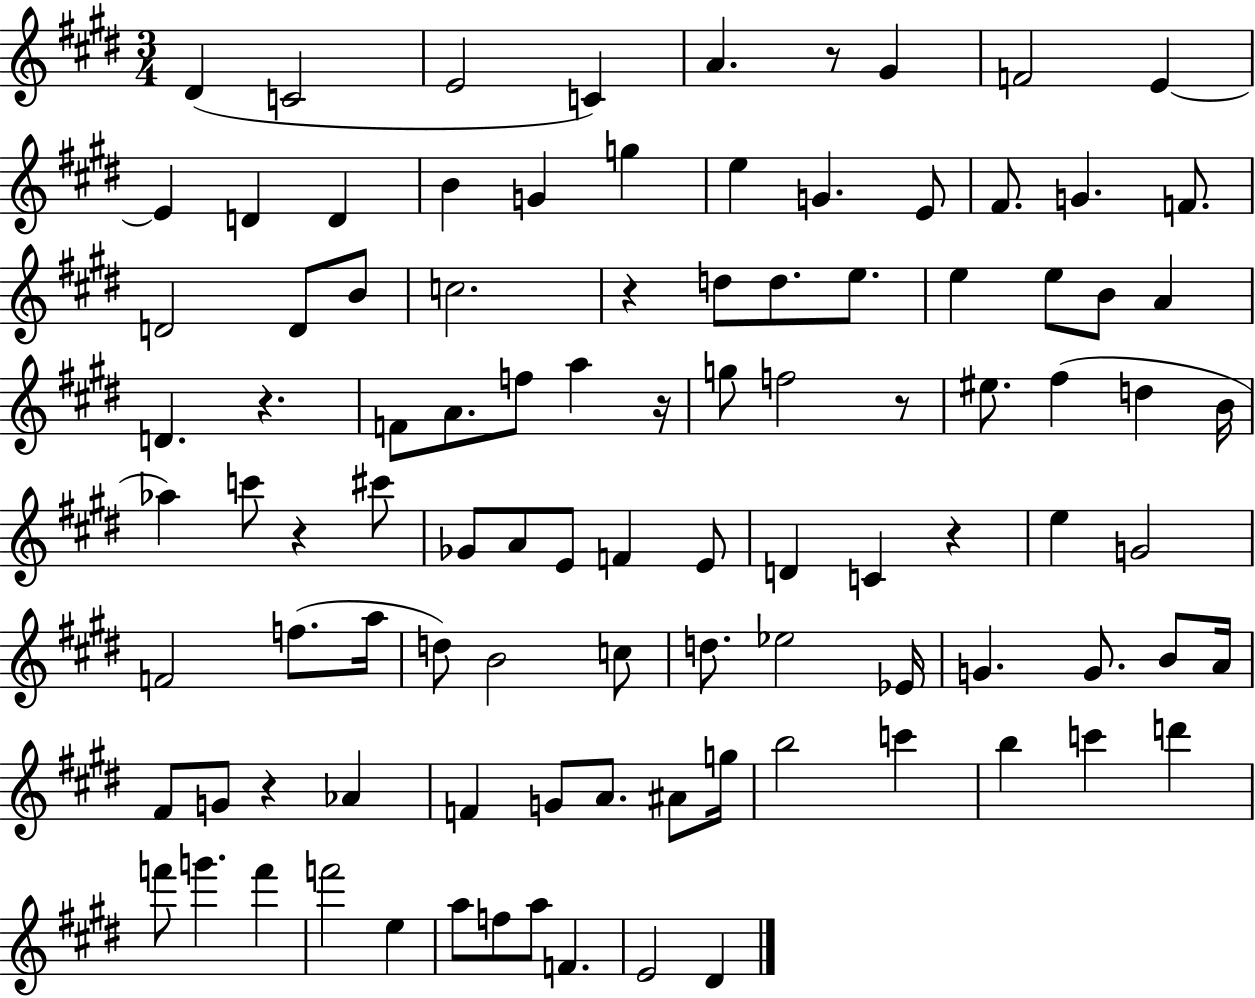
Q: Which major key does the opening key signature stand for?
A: E major